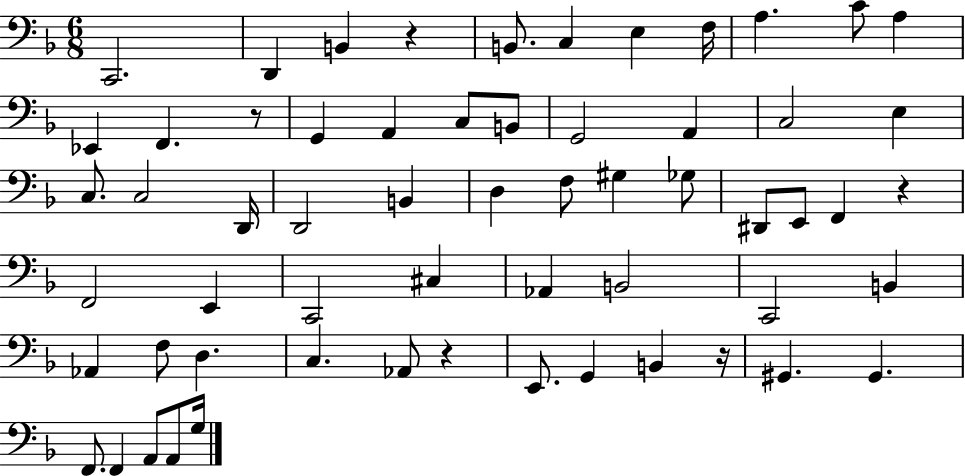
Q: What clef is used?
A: bass